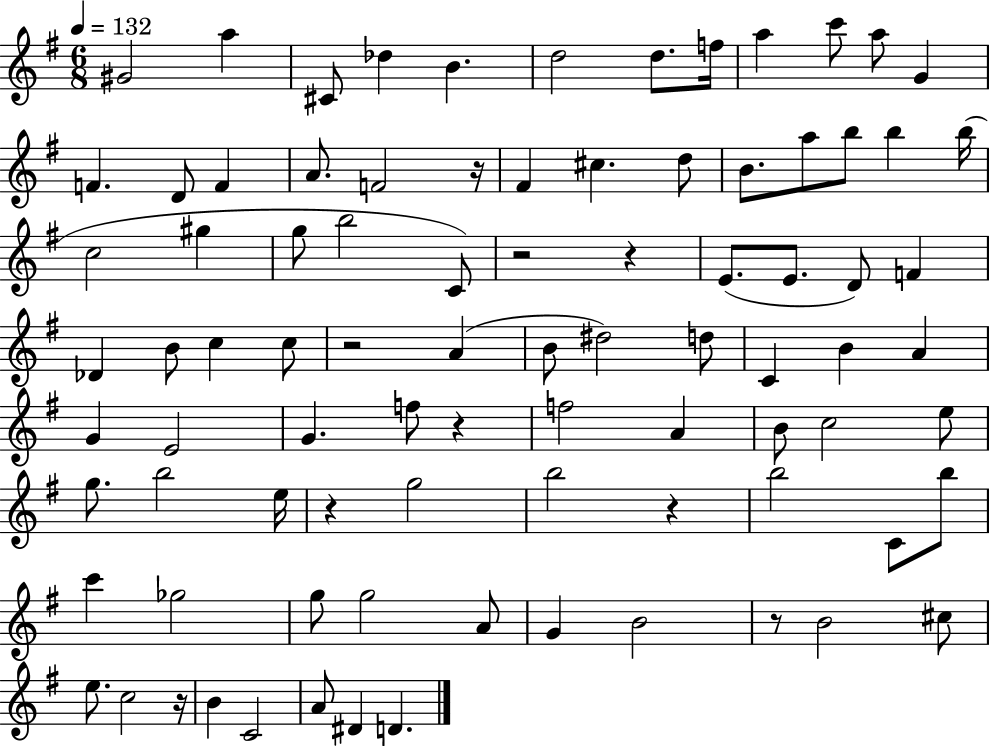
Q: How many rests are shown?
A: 9